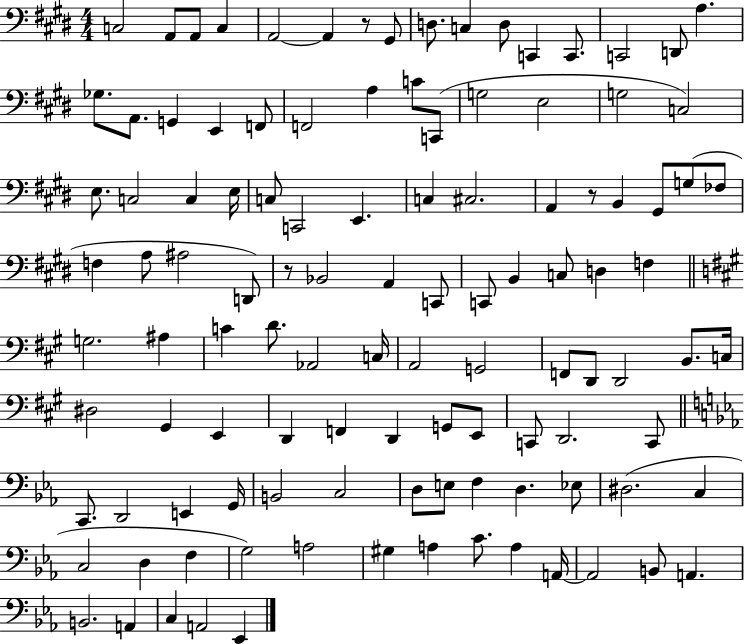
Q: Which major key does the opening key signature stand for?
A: E major